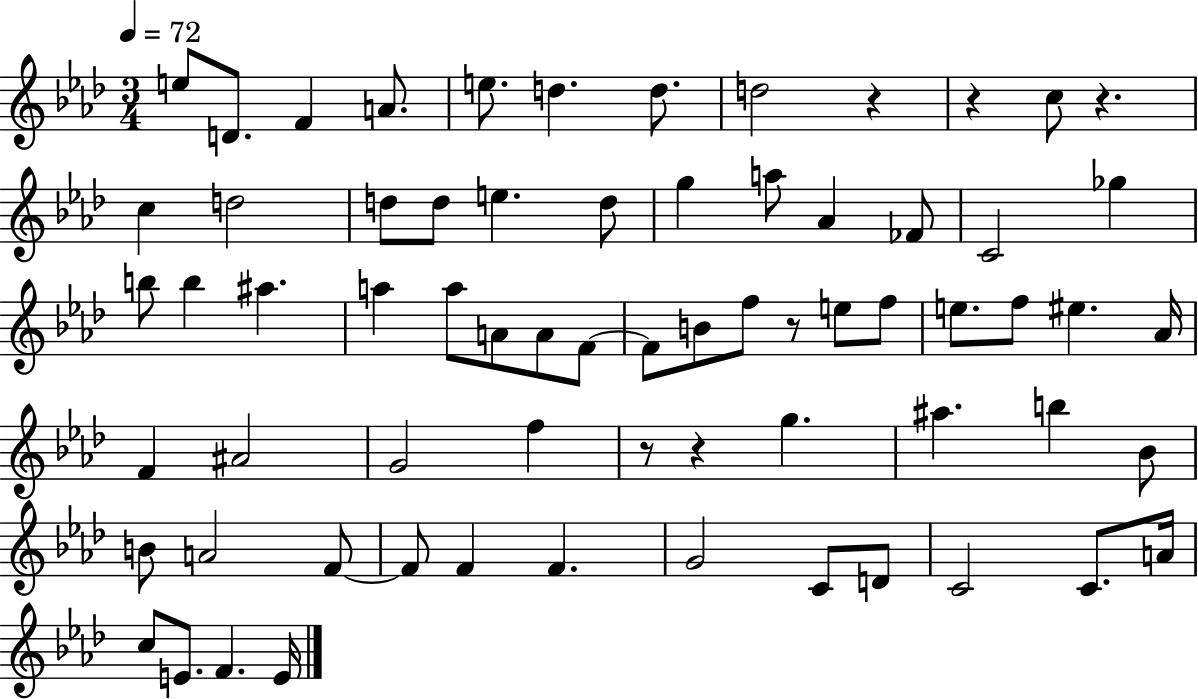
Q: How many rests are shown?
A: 6